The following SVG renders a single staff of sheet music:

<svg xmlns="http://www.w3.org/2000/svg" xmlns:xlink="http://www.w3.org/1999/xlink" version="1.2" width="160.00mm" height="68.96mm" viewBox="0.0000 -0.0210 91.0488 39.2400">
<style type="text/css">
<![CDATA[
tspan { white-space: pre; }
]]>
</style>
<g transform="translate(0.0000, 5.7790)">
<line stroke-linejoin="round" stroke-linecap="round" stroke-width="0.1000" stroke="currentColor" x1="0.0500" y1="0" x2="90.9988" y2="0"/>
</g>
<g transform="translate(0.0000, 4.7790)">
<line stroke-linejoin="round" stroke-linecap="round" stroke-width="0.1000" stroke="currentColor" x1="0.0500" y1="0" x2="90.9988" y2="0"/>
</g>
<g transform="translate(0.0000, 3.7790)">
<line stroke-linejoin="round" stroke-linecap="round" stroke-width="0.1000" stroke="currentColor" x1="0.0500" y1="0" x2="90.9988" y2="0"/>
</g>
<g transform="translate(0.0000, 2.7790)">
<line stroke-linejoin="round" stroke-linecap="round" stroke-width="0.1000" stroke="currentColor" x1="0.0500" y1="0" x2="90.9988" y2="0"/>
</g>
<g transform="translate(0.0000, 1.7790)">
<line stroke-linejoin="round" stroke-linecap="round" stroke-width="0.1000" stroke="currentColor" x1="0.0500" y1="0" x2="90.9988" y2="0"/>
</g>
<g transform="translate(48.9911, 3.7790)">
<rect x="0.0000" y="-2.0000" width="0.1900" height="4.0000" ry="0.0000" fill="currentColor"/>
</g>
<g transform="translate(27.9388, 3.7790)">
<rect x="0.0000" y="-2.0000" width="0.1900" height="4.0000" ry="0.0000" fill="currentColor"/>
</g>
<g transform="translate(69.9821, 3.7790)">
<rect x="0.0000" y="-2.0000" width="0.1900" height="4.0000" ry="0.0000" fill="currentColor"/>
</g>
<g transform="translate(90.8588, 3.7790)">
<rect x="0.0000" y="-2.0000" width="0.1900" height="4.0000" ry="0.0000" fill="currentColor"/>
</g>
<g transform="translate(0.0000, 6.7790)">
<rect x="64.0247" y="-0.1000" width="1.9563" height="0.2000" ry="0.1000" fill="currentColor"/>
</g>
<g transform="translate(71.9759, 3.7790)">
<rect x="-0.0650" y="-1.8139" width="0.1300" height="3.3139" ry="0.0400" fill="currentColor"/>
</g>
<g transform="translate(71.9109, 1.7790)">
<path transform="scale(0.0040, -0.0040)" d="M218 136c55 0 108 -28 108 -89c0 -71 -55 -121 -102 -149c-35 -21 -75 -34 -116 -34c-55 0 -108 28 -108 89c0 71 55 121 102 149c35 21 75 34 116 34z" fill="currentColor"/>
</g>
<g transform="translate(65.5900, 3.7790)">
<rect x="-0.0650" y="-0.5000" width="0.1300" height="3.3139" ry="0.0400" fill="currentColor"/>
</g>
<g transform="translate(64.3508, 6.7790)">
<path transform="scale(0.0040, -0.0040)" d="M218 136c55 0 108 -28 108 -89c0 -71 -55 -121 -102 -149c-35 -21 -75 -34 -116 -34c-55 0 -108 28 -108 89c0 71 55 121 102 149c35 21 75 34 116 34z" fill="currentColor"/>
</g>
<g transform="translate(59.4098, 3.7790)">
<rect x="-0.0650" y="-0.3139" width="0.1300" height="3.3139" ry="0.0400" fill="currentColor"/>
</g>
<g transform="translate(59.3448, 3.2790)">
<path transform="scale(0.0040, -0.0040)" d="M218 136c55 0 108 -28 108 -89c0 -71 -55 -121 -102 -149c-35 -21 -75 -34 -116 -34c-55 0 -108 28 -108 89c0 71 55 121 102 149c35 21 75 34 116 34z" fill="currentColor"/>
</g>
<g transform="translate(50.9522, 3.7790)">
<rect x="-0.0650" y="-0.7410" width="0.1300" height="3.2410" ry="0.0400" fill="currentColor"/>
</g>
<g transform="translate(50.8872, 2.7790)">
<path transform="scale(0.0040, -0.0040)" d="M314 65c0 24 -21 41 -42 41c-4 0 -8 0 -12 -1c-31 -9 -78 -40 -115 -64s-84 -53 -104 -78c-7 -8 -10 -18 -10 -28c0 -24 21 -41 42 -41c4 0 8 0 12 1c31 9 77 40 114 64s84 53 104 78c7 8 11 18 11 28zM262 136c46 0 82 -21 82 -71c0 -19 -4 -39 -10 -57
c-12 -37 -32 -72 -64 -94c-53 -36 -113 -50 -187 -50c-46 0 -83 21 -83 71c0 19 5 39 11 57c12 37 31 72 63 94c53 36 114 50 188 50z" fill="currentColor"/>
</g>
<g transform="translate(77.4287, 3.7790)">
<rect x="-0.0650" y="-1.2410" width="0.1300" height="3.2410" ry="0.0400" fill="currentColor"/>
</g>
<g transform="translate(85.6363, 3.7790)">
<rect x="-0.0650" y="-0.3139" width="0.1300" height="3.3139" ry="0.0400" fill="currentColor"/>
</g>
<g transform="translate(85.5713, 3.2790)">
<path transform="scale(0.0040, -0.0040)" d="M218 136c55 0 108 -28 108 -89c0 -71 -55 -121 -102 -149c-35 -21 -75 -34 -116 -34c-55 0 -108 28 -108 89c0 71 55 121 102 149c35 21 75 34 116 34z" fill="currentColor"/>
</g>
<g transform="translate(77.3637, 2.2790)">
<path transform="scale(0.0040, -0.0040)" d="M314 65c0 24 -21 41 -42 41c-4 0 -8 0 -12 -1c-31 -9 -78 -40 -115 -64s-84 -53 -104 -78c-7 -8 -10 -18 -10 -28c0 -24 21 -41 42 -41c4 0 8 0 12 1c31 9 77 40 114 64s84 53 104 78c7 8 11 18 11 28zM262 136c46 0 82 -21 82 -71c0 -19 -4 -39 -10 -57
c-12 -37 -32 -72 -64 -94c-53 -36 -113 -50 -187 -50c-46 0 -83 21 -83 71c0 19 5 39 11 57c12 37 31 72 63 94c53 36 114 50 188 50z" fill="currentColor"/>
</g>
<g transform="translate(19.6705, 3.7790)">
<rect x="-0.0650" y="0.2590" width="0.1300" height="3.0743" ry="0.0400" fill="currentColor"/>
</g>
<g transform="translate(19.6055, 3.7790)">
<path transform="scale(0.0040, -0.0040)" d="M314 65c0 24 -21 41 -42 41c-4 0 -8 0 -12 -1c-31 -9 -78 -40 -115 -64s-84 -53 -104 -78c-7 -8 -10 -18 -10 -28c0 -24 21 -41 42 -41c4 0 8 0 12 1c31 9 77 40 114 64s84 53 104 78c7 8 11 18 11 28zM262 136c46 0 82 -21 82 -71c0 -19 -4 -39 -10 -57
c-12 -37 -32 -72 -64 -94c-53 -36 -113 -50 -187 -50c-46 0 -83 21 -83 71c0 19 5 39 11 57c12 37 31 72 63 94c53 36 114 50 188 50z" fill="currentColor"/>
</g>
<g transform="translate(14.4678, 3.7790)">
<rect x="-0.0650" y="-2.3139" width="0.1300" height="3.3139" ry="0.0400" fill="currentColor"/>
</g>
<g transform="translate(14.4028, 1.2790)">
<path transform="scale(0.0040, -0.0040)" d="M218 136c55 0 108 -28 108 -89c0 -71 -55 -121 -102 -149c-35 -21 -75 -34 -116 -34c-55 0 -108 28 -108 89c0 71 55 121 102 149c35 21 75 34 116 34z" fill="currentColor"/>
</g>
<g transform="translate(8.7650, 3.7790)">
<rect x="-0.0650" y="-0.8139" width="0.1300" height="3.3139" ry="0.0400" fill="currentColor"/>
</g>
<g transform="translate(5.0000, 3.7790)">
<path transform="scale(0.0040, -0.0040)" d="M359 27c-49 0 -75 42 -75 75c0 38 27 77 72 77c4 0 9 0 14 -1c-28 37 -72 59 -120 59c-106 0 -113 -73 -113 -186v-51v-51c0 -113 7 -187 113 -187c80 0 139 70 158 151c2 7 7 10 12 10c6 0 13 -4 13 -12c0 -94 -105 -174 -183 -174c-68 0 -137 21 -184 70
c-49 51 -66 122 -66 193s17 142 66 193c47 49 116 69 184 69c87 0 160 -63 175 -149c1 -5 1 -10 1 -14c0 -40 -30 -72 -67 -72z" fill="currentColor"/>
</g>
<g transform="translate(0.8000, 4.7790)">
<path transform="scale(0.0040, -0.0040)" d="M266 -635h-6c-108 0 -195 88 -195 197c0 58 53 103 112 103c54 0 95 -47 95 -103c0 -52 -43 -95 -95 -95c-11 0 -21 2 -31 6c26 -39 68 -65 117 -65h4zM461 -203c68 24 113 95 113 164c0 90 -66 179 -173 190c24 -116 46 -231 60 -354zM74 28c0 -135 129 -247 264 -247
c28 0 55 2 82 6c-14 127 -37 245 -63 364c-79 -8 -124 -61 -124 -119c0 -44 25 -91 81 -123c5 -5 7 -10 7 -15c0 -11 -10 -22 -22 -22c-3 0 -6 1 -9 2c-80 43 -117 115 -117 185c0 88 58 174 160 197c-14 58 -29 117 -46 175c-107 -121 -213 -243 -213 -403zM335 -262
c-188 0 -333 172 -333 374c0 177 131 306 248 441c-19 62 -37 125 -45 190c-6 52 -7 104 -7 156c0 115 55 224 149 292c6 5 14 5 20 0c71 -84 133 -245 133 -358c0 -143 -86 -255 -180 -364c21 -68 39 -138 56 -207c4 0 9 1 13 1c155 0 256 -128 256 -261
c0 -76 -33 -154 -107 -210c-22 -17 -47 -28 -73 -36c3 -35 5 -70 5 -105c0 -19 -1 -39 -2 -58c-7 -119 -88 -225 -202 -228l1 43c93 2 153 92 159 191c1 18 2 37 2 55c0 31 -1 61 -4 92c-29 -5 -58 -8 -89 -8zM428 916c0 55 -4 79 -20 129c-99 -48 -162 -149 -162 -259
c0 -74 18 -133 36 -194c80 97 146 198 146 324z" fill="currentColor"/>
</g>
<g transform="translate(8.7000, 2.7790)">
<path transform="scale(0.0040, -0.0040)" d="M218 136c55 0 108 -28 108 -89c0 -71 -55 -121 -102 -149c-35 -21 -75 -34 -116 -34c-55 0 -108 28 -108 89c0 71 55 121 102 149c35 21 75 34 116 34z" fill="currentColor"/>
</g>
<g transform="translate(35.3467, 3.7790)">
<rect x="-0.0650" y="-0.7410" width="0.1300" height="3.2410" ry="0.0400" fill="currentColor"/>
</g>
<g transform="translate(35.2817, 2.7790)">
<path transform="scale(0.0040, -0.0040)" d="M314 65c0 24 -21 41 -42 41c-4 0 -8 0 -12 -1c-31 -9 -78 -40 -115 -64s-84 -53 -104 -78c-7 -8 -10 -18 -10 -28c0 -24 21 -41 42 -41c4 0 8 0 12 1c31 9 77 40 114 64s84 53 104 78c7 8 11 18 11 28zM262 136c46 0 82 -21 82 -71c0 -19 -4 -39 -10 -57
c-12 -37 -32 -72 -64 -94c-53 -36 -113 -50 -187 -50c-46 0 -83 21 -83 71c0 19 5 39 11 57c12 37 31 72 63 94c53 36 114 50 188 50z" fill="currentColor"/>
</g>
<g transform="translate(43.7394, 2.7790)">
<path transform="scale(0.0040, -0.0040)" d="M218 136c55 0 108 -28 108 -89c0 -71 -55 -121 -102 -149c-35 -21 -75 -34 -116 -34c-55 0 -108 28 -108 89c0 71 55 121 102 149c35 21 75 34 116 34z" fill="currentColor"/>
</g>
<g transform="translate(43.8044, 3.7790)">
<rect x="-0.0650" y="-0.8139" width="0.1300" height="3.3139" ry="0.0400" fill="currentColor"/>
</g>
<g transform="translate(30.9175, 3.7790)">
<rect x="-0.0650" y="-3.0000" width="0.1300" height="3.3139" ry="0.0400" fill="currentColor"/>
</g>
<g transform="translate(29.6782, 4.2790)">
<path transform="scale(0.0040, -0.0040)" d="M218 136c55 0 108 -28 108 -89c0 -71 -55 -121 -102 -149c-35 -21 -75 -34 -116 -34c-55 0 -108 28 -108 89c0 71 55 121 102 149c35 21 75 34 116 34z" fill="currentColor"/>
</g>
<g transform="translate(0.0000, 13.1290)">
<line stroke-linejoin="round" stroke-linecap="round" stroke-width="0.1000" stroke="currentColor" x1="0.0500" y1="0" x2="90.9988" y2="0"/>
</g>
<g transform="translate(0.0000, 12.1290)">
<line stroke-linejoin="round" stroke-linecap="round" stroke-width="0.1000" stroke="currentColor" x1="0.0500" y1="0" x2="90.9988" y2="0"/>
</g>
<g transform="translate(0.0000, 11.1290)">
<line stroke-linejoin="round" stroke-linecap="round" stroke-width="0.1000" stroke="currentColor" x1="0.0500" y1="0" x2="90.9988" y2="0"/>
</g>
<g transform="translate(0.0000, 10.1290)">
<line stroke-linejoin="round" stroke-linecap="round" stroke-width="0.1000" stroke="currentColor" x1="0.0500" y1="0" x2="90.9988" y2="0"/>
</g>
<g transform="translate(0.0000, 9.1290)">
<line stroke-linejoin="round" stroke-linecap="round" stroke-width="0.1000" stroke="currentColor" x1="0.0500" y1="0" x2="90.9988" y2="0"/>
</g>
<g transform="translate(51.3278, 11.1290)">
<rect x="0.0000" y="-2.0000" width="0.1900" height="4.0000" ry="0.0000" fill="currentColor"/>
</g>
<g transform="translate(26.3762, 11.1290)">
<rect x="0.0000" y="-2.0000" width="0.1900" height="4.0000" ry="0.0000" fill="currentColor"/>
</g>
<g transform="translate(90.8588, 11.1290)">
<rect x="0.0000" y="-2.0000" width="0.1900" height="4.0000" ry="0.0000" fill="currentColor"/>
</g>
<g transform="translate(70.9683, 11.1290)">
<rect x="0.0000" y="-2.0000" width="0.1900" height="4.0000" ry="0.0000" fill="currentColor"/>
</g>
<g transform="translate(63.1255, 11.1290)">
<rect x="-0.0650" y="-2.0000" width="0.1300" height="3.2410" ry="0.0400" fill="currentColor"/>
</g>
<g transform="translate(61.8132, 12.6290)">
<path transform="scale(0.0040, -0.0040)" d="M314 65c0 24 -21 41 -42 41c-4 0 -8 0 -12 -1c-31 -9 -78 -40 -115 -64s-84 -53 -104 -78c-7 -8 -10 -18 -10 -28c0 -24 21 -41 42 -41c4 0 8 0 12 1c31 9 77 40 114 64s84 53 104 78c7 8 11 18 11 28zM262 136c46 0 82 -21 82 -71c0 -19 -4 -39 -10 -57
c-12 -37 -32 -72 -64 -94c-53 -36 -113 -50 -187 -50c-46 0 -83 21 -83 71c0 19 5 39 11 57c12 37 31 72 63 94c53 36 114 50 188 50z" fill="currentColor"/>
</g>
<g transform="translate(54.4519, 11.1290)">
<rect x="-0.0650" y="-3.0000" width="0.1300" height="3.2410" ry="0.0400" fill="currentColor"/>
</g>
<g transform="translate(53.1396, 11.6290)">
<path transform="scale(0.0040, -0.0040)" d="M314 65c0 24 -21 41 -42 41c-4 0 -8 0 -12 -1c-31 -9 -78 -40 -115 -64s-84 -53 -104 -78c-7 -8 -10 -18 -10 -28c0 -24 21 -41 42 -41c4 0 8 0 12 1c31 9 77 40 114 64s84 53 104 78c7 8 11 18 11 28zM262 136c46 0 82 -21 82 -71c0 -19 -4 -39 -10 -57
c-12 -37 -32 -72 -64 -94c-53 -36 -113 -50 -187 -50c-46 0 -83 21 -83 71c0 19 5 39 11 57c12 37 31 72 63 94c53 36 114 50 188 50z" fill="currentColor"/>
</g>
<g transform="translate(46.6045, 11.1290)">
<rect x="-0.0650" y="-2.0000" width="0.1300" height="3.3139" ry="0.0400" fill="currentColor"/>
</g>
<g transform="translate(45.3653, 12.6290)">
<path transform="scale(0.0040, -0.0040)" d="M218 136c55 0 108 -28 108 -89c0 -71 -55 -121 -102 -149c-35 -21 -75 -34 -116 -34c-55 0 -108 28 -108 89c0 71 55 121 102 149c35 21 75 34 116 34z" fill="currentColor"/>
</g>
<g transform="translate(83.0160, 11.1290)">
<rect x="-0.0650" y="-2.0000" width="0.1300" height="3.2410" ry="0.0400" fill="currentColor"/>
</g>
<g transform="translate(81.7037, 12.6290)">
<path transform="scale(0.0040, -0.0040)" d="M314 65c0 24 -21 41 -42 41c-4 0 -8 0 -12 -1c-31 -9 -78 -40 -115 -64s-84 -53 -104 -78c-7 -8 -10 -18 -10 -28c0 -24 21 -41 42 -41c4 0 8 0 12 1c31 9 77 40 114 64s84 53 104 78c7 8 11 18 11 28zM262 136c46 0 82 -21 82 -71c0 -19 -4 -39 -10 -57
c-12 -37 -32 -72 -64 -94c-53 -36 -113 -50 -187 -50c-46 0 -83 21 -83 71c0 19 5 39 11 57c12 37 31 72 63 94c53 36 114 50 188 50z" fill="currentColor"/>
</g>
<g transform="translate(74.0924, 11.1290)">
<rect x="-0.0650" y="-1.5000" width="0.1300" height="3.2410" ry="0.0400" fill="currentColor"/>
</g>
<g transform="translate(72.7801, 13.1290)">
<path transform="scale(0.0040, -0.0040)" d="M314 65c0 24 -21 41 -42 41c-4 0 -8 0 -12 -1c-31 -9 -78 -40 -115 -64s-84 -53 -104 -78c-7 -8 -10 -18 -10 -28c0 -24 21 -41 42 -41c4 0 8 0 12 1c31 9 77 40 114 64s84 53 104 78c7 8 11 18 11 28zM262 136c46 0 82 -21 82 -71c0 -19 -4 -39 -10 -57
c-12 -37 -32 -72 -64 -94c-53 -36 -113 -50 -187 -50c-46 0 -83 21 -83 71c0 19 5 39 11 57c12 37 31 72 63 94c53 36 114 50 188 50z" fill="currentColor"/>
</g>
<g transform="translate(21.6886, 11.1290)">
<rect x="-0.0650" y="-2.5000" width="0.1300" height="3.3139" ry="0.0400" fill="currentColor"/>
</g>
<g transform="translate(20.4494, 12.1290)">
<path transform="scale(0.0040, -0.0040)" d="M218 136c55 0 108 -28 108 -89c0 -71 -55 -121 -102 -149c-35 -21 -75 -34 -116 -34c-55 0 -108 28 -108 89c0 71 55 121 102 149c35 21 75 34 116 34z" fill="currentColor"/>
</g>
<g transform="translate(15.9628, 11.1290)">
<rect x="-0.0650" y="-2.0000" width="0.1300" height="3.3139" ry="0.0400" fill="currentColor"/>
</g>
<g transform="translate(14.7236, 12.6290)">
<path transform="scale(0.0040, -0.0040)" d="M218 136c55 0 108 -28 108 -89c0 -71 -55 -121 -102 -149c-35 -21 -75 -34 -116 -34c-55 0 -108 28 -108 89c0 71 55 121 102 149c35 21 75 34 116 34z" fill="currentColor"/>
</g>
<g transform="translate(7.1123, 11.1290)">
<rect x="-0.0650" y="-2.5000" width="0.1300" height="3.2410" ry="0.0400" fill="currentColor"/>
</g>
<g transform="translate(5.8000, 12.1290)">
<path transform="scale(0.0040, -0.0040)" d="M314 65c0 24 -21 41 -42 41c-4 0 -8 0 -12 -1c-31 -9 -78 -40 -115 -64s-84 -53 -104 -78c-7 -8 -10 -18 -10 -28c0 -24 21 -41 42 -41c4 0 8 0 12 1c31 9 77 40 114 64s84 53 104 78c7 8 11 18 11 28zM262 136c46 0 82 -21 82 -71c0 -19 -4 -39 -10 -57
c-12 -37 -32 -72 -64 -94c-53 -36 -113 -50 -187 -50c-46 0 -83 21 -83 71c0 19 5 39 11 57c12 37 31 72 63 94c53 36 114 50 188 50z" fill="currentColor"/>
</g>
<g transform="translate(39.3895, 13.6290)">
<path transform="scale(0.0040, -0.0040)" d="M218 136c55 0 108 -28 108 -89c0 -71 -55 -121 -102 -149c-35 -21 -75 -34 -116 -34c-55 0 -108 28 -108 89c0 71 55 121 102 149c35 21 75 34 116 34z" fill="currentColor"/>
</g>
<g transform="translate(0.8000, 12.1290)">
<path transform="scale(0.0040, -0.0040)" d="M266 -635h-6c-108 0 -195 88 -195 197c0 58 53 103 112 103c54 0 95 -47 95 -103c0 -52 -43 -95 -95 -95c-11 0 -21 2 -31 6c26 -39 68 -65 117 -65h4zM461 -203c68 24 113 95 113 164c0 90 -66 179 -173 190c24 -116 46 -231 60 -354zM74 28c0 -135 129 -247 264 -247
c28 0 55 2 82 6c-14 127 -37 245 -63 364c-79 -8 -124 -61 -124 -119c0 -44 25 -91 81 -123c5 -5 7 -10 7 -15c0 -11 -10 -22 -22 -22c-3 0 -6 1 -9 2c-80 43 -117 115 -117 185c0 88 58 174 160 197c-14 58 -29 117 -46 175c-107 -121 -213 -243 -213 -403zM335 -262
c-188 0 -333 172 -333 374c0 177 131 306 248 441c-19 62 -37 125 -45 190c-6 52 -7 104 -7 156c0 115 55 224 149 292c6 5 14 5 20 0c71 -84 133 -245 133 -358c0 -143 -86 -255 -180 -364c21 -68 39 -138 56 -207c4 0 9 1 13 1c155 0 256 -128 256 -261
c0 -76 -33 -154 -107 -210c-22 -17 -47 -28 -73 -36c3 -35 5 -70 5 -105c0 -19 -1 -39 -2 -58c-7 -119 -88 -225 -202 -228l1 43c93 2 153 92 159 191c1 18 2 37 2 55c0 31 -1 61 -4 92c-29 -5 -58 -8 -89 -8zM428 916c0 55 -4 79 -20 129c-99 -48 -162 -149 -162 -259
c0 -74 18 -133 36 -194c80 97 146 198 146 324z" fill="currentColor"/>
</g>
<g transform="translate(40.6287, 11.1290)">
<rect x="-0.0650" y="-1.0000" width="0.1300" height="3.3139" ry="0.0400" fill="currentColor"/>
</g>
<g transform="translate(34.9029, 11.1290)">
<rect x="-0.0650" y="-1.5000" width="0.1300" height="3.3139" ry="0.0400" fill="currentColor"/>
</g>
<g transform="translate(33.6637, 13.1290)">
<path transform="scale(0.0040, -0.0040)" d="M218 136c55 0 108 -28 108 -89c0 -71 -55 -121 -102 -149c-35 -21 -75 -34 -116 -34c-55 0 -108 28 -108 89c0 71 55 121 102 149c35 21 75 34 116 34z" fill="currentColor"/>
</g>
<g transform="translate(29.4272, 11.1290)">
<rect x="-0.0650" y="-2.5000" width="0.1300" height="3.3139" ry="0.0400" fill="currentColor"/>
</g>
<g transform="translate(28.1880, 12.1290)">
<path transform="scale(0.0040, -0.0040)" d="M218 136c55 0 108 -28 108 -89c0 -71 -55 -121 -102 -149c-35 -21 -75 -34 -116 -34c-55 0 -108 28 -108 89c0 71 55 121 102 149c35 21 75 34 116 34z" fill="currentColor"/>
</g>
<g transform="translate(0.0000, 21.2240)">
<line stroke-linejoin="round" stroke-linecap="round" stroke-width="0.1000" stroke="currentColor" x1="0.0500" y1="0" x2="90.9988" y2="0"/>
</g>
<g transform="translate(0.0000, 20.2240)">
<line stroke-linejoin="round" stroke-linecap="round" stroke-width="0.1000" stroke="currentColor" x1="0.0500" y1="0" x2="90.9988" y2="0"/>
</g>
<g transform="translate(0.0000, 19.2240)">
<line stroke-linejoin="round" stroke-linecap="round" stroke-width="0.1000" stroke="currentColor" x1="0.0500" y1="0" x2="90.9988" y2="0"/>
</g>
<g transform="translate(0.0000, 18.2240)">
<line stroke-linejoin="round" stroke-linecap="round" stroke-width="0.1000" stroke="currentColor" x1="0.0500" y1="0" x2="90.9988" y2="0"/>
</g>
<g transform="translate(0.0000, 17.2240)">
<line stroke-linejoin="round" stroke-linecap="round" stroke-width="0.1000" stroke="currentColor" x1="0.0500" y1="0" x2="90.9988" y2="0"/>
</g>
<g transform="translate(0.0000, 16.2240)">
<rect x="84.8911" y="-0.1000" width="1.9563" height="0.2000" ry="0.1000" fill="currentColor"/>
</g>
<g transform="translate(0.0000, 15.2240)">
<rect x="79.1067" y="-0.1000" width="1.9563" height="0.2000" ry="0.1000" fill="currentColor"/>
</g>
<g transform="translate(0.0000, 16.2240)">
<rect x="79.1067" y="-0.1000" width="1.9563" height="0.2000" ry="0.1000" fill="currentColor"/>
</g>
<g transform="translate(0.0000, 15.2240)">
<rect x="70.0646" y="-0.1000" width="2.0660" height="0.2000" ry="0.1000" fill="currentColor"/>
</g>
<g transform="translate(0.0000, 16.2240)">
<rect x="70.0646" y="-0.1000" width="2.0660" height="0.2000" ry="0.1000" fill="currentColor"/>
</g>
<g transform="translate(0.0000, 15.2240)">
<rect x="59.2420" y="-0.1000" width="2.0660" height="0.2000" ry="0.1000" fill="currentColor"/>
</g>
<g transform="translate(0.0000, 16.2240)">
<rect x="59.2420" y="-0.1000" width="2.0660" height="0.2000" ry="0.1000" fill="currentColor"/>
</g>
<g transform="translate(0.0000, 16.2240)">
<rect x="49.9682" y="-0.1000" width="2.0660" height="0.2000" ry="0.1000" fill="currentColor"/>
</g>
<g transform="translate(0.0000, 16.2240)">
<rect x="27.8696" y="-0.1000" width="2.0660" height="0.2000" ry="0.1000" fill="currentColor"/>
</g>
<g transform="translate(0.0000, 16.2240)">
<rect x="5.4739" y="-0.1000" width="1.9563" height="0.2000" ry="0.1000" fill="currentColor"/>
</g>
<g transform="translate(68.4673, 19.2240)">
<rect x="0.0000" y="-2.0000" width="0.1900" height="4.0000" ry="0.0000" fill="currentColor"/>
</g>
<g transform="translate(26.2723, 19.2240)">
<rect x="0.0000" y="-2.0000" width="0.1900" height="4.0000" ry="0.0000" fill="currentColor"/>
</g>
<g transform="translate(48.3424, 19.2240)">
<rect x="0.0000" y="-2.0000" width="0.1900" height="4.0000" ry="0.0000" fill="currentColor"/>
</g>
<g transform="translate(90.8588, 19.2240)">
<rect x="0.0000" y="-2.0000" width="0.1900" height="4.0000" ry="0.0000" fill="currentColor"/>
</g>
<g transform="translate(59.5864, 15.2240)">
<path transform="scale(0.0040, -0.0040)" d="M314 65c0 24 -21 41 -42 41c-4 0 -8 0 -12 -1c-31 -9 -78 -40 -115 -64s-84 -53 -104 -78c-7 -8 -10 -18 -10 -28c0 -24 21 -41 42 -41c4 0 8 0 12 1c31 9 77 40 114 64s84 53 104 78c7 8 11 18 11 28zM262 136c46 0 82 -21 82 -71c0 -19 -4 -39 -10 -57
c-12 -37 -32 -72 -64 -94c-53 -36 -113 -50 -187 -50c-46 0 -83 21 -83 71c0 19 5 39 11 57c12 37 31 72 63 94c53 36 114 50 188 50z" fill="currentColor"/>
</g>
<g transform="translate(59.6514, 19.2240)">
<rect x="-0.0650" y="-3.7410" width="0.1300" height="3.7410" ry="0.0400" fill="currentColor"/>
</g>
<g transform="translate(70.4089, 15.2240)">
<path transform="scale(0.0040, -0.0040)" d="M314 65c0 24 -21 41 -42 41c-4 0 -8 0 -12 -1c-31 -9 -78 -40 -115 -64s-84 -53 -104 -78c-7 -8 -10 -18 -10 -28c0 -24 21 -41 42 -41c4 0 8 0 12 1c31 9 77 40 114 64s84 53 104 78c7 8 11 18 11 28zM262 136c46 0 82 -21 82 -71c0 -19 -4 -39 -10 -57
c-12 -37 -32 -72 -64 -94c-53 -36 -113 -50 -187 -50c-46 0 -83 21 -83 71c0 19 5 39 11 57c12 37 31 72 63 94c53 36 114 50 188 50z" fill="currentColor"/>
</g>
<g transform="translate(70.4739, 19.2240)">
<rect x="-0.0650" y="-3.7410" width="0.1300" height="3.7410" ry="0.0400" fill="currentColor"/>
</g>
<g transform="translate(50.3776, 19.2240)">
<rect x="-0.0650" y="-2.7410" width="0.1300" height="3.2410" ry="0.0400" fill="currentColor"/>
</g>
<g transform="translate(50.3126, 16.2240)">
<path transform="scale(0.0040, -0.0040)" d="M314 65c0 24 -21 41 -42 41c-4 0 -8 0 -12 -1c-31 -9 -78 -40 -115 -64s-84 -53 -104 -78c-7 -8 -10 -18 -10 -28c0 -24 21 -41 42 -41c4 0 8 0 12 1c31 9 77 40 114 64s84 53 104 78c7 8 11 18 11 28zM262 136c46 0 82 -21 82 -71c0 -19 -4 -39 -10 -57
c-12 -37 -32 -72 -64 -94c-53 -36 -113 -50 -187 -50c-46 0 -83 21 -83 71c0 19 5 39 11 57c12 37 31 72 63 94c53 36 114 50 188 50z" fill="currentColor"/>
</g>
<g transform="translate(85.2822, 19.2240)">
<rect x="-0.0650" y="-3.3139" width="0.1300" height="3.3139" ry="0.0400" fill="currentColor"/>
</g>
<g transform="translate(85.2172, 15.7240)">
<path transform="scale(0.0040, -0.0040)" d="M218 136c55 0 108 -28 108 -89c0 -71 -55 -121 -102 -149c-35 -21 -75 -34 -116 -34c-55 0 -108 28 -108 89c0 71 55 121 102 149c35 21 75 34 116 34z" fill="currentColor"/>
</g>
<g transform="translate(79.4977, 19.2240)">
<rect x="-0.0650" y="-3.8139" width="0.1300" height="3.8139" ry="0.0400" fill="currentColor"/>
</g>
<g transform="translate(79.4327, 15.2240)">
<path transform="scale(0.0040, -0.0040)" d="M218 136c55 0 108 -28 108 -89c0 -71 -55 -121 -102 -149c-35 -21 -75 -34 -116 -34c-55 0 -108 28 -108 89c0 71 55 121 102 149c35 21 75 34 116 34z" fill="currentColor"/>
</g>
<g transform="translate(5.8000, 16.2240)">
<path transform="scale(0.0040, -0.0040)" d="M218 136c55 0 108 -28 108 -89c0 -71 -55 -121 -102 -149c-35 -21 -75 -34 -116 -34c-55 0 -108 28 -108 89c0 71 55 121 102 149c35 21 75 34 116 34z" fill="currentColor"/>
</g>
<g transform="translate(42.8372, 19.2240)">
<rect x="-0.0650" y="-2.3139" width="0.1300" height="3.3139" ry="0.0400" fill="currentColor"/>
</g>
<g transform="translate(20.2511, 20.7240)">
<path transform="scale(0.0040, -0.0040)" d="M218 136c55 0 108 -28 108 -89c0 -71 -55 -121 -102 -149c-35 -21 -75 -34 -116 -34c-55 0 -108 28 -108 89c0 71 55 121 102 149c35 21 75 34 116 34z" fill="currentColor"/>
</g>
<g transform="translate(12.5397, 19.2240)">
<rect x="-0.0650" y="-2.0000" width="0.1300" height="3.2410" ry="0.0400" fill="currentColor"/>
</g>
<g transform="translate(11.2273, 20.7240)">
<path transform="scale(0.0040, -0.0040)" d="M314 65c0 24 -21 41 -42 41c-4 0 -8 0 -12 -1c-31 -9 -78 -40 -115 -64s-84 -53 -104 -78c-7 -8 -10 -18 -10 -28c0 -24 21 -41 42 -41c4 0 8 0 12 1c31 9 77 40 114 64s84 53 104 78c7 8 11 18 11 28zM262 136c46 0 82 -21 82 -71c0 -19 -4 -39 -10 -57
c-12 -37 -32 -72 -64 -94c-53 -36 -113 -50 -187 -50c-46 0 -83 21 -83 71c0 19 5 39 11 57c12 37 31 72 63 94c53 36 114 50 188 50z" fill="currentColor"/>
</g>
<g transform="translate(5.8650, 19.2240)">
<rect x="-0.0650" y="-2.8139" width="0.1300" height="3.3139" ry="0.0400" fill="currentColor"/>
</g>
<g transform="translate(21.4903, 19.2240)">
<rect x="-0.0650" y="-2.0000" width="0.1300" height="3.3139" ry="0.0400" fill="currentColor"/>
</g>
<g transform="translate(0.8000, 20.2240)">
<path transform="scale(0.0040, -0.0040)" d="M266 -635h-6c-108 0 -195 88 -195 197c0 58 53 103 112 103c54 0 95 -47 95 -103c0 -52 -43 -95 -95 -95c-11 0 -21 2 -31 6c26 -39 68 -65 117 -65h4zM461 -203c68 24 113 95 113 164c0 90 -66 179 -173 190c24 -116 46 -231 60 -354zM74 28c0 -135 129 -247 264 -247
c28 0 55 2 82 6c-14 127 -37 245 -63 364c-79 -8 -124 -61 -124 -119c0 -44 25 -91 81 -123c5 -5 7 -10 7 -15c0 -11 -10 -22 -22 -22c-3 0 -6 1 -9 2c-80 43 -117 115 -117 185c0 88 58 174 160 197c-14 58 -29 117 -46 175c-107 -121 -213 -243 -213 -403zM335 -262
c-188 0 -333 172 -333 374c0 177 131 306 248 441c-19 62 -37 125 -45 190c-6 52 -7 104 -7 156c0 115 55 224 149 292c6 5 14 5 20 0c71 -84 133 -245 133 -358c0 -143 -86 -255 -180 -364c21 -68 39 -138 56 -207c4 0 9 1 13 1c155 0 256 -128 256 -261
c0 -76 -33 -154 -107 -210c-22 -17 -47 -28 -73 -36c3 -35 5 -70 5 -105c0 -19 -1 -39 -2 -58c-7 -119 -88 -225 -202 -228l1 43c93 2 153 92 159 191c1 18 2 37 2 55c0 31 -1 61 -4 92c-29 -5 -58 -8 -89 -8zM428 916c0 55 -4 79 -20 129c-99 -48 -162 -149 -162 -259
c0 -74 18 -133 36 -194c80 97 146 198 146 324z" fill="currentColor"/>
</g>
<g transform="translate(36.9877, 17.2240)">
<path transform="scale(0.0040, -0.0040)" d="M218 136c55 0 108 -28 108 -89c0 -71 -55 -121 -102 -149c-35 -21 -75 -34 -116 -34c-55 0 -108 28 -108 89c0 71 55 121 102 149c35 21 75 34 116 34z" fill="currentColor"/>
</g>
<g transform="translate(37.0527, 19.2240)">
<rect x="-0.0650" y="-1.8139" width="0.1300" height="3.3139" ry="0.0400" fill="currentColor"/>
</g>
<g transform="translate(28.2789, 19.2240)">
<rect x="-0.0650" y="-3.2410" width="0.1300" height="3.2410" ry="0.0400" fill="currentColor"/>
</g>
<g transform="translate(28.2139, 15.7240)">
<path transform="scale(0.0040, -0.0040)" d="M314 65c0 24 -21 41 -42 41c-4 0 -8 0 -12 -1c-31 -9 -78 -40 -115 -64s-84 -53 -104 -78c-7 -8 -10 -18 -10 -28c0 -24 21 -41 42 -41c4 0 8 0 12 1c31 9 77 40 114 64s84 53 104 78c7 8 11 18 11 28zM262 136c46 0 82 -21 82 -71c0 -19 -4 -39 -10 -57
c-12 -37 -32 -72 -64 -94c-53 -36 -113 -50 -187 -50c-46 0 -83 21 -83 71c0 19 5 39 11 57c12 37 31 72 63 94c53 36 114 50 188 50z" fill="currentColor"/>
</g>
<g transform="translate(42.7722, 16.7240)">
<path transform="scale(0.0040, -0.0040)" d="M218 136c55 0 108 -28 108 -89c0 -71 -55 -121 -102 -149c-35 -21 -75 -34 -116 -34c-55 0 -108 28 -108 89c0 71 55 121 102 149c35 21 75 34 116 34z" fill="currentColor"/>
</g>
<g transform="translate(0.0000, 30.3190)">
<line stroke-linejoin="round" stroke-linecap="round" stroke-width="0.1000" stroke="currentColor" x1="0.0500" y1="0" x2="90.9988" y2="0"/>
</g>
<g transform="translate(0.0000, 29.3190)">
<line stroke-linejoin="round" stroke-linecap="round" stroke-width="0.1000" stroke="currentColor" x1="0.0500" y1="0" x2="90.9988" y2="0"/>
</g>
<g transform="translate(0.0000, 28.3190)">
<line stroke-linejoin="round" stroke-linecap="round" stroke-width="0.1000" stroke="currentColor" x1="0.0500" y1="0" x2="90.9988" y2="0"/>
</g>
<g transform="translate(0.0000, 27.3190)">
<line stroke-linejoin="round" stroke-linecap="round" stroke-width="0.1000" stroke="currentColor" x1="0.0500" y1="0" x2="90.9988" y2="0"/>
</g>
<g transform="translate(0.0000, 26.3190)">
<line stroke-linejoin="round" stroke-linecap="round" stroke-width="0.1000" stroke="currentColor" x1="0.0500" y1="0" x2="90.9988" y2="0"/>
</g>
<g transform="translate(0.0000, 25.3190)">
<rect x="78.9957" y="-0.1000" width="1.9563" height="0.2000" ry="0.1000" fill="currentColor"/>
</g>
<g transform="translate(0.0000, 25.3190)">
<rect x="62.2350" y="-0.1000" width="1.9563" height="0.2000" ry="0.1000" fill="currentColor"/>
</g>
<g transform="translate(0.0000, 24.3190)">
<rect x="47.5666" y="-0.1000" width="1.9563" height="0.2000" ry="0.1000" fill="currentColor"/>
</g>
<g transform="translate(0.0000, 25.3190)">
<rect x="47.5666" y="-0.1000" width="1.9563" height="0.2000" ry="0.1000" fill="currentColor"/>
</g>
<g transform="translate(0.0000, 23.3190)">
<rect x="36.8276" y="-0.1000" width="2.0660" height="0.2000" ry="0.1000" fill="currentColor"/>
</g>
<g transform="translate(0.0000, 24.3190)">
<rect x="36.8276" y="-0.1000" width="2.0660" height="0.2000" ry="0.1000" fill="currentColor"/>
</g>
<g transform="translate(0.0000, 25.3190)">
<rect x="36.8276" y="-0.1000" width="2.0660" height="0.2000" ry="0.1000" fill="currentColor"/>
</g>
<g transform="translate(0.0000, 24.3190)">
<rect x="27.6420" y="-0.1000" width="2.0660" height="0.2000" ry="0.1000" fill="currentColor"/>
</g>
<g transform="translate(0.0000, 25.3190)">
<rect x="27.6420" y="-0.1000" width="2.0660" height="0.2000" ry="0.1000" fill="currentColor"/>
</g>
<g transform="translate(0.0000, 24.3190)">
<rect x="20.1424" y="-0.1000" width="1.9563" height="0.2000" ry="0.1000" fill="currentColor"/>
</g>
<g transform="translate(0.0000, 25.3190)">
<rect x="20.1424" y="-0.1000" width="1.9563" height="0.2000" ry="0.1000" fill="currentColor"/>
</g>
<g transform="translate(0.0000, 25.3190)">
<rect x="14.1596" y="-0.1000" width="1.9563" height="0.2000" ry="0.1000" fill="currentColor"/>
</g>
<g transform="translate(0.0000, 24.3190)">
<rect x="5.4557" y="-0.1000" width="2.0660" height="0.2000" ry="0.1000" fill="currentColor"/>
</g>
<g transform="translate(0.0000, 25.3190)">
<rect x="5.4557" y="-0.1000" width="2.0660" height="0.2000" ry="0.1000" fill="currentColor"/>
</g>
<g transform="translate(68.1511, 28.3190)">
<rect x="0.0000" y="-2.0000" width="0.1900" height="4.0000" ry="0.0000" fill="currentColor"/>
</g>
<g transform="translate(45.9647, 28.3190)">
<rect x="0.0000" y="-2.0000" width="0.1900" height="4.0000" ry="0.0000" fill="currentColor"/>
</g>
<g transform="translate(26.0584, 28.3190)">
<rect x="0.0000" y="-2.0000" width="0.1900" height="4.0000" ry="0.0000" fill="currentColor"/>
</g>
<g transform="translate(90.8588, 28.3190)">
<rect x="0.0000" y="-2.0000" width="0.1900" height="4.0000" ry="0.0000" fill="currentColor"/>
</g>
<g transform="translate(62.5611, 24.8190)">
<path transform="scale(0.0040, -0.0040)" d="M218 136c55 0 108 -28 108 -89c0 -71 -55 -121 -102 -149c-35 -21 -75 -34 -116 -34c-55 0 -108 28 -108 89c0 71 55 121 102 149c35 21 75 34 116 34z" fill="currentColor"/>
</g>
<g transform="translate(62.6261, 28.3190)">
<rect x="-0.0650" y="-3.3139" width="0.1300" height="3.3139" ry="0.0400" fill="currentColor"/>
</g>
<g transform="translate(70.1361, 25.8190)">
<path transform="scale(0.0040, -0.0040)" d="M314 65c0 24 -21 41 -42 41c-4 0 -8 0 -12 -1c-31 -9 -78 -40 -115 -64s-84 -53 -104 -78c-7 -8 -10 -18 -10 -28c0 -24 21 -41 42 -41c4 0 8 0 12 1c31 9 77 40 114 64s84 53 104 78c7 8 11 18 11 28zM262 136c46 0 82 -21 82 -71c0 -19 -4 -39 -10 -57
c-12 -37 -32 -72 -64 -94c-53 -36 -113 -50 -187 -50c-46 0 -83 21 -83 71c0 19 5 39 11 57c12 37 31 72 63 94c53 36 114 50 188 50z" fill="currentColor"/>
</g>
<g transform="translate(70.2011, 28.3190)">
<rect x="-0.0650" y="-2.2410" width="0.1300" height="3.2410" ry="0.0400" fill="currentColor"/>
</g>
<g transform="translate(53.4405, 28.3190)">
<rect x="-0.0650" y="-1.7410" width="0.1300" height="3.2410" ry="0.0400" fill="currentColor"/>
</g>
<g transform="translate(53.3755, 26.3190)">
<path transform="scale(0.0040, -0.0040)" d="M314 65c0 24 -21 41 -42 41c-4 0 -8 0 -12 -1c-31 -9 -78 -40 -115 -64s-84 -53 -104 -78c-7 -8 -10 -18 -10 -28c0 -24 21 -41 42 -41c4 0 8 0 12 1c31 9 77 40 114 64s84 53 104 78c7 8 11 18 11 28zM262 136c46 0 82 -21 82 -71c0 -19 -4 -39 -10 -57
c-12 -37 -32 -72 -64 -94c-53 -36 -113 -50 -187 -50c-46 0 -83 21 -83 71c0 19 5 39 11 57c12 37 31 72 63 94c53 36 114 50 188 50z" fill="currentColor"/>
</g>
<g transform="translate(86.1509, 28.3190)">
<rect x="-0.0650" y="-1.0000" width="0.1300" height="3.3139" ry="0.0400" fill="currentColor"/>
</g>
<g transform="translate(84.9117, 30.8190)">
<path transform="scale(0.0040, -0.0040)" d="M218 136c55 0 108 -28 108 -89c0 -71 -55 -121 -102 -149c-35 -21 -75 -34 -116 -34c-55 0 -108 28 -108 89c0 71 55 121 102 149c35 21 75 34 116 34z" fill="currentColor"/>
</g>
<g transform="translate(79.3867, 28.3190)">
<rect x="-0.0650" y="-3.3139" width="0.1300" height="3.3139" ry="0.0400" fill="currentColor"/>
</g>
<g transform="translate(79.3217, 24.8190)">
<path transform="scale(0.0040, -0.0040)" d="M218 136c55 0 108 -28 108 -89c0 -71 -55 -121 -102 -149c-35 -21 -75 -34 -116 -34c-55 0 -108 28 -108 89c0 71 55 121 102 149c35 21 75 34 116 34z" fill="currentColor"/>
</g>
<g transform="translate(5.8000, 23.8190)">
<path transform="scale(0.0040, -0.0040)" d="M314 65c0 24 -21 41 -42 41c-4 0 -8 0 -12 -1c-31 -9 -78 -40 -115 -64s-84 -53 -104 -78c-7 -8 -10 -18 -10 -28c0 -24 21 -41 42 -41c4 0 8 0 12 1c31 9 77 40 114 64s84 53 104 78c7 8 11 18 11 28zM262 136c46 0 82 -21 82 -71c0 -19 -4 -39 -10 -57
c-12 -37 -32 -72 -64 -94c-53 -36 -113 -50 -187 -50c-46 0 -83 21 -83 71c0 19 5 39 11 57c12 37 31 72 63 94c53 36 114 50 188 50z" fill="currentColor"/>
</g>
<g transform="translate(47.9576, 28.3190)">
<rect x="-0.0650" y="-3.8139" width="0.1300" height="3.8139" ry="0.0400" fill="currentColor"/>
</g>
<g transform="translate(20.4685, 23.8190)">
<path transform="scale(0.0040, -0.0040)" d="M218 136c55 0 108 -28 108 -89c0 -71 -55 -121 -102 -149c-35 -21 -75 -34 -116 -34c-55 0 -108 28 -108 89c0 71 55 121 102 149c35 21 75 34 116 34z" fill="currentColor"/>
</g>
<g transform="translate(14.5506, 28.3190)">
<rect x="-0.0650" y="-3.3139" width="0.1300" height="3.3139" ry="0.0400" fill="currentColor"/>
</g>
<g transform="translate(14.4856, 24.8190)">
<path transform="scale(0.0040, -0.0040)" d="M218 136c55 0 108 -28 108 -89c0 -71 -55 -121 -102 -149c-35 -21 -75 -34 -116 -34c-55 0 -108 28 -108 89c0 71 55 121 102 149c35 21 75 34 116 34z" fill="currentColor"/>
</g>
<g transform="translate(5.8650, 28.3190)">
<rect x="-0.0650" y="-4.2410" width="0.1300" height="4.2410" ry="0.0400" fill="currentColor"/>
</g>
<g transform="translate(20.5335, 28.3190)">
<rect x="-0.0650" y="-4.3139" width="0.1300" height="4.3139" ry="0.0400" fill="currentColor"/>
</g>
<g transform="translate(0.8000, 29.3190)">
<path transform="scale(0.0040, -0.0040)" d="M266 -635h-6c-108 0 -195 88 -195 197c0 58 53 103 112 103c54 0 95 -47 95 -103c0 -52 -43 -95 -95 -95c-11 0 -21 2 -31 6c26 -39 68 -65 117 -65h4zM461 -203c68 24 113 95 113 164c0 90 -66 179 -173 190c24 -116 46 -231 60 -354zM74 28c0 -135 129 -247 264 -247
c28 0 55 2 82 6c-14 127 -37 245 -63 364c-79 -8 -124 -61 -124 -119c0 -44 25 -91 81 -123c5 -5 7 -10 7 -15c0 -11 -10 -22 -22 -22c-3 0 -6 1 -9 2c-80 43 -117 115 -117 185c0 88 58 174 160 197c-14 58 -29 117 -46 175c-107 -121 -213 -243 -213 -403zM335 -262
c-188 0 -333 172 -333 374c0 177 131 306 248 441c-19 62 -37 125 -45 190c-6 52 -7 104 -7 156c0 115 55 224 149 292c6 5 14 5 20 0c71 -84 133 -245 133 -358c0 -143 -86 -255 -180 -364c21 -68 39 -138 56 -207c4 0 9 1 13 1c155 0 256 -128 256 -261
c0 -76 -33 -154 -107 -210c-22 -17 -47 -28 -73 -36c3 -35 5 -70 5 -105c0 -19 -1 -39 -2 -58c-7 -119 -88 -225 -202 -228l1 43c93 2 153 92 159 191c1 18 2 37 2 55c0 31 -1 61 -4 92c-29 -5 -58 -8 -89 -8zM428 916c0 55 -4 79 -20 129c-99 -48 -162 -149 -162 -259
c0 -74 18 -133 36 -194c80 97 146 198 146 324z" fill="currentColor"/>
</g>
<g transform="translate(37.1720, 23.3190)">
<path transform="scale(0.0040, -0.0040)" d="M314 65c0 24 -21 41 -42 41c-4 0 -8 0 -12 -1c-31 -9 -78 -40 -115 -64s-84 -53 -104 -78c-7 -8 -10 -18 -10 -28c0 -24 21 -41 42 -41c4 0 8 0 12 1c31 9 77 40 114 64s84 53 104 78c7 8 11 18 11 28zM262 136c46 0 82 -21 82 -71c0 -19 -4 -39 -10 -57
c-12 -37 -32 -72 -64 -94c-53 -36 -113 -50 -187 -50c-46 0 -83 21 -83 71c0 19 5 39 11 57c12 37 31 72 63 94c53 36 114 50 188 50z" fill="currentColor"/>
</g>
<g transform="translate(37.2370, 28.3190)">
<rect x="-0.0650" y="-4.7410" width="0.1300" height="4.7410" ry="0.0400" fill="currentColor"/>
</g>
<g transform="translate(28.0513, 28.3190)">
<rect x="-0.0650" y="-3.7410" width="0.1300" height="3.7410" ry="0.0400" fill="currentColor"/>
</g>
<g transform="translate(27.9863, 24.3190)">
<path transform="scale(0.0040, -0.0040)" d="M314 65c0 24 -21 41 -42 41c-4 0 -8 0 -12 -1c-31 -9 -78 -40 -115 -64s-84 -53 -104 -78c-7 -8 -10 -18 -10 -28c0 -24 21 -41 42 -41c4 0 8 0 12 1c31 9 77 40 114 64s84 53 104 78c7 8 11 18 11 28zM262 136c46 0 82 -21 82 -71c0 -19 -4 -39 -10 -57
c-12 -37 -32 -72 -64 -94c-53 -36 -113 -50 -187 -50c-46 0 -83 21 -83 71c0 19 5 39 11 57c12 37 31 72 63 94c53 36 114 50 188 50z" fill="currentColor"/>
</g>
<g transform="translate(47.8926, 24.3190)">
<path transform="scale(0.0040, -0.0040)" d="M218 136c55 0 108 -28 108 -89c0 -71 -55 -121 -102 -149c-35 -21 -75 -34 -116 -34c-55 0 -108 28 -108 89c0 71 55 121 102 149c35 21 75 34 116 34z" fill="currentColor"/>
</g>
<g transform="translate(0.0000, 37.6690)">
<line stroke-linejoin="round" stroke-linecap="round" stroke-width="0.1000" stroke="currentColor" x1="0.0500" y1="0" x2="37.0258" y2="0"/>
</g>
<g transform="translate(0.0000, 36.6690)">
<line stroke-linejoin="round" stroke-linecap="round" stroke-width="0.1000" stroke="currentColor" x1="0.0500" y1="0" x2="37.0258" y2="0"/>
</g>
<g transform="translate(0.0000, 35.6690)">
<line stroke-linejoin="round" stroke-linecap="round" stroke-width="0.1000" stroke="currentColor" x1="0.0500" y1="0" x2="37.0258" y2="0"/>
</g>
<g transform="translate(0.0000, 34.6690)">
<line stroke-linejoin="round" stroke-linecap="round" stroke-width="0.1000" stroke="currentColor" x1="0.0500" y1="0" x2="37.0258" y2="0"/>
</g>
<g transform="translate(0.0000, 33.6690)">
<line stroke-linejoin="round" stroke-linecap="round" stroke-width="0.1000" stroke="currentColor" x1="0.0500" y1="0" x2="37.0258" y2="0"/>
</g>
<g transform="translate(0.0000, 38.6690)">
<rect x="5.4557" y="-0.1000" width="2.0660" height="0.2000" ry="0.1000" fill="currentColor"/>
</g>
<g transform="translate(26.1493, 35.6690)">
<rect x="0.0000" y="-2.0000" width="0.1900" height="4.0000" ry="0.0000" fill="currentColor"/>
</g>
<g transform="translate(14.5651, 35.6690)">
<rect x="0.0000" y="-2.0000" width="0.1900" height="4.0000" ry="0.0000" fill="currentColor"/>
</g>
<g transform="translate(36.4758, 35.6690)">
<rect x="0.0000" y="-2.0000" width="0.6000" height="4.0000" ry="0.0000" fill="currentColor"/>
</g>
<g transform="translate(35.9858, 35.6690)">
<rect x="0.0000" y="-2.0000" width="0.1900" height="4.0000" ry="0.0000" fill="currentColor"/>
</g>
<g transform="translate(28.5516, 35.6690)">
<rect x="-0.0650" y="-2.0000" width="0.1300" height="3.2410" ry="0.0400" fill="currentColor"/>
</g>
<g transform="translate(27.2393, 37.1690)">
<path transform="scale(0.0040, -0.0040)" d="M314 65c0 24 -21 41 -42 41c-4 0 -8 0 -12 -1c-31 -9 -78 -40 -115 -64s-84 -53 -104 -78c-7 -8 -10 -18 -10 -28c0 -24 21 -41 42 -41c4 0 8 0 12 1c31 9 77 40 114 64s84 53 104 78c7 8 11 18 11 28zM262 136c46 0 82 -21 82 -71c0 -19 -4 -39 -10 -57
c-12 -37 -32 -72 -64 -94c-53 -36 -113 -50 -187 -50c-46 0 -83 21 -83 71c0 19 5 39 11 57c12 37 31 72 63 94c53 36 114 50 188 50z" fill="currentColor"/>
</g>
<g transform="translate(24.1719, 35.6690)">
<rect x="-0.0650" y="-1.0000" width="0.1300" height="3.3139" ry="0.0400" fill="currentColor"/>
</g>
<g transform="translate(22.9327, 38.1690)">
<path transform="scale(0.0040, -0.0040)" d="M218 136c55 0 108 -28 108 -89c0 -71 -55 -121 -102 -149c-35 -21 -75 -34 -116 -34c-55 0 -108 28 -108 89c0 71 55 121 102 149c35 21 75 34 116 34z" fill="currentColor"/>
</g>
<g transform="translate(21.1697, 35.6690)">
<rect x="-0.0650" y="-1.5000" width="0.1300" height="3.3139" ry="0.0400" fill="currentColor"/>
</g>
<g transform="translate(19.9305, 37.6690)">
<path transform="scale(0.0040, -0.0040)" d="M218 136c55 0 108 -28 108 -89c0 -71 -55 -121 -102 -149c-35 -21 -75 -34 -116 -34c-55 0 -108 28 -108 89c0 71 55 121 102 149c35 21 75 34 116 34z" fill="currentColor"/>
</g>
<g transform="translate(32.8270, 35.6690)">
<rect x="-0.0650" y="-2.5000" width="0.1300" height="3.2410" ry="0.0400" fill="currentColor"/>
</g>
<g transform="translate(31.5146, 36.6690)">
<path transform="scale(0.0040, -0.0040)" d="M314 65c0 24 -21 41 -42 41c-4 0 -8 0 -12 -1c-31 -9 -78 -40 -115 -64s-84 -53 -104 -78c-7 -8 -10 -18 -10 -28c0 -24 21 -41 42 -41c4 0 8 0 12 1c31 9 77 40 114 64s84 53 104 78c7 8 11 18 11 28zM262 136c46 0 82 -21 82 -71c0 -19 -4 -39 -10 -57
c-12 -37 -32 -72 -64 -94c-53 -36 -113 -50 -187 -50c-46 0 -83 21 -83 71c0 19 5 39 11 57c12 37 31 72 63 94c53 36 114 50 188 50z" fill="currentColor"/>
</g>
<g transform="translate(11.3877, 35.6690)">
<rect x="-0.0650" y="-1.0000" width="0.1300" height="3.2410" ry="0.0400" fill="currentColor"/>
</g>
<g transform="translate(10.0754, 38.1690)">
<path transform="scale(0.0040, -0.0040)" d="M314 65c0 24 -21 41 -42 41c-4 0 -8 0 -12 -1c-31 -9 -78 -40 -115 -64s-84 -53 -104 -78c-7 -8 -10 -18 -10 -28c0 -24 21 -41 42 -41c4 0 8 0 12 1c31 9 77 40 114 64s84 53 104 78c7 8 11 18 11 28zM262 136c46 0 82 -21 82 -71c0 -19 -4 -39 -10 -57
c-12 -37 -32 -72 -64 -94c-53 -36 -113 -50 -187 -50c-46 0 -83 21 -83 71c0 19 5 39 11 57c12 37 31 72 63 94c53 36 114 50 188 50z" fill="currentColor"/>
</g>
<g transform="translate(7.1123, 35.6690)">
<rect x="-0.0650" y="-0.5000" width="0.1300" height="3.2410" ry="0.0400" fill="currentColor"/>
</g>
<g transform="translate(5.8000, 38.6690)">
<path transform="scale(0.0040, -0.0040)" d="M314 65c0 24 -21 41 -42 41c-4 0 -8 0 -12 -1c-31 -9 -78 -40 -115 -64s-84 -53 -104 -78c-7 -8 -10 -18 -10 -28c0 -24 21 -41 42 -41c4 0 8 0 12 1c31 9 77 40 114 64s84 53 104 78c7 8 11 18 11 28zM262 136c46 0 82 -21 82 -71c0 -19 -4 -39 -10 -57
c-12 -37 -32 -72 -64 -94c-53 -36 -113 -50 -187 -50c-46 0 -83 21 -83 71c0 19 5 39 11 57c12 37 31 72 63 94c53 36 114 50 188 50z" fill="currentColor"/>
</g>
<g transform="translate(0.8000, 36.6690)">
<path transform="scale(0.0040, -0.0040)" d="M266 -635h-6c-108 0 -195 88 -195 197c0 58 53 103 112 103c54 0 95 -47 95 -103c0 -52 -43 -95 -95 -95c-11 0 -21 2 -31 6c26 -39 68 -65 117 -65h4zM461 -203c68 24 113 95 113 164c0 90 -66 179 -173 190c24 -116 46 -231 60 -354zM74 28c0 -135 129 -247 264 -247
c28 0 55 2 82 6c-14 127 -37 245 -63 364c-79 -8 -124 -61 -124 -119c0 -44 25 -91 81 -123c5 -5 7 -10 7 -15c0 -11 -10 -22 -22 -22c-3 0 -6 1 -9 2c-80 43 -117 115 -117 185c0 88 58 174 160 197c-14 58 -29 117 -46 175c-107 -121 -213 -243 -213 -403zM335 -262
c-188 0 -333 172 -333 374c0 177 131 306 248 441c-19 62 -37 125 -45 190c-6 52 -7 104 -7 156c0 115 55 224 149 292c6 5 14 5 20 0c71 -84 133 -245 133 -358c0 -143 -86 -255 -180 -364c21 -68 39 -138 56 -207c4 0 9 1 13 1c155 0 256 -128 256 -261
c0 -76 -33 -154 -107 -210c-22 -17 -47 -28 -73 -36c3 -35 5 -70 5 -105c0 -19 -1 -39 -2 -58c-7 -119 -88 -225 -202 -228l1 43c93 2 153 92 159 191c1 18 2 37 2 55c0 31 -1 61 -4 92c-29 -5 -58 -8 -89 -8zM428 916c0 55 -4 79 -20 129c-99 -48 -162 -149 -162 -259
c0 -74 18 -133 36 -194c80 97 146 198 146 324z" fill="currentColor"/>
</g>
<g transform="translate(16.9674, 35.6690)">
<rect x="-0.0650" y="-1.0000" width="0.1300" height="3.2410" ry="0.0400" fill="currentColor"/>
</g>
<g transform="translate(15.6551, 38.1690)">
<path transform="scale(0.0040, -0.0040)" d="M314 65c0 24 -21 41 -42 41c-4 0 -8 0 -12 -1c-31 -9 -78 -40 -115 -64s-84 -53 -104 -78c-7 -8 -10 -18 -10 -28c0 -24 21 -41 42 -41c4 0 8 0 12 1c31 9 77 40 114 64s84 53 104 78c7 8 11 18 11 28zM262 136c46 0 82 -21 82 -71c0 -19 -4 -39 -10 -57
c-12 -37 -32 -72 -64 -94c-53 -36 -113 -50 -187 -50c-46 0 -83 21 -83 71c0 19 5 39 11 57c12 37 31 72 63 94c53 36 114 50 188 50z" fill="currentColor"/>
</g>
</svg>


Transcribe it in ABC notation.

X:1
T:
M:C
L:1/8
K:C
d2 g2 B4 | A2 d4 d2 | d4 c2 C2 | f2 e4 c2 |
G4 F2 G2 | G2 E2 D2 F2 | A4 F4 | E4 F4 |
a2 F4 F2 | b4 f2 g2 | a4 c'4 | c'4 c'2 b2 |
d'4 b2 d'2 | c'4 e'4 | c'2 f4 b2 | g4 b2 D2 |
C4 D4 | D4 E2 D2 | F4 G4 |]